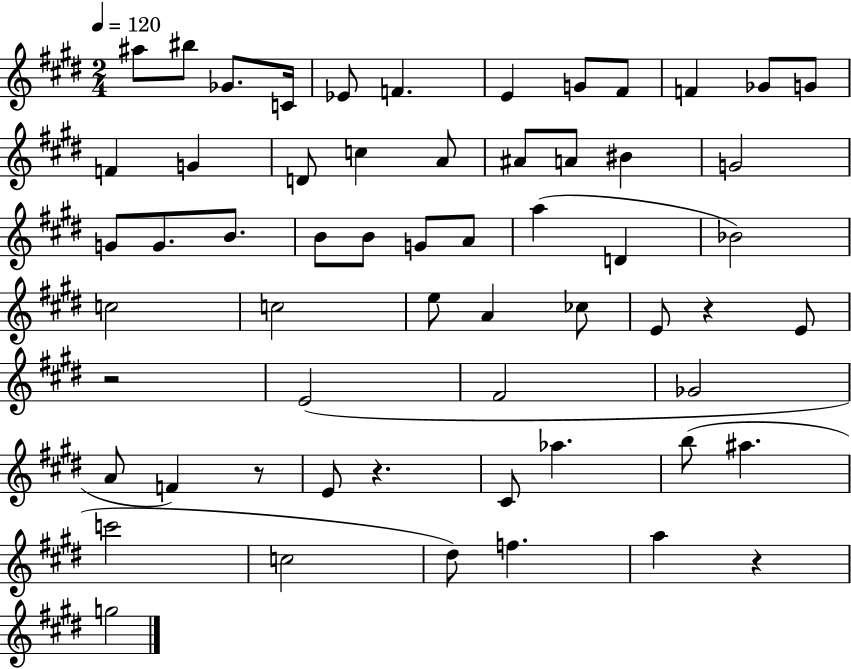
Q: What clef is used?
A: treble